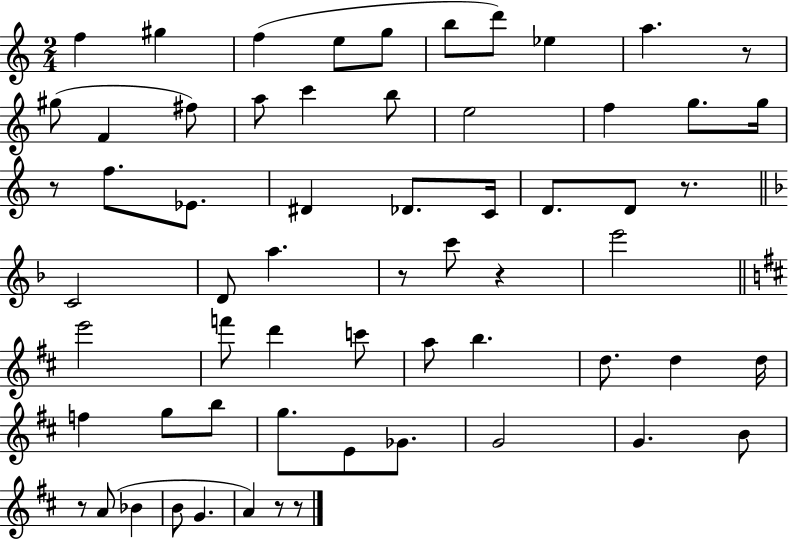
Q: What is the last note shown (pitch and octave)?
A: A4